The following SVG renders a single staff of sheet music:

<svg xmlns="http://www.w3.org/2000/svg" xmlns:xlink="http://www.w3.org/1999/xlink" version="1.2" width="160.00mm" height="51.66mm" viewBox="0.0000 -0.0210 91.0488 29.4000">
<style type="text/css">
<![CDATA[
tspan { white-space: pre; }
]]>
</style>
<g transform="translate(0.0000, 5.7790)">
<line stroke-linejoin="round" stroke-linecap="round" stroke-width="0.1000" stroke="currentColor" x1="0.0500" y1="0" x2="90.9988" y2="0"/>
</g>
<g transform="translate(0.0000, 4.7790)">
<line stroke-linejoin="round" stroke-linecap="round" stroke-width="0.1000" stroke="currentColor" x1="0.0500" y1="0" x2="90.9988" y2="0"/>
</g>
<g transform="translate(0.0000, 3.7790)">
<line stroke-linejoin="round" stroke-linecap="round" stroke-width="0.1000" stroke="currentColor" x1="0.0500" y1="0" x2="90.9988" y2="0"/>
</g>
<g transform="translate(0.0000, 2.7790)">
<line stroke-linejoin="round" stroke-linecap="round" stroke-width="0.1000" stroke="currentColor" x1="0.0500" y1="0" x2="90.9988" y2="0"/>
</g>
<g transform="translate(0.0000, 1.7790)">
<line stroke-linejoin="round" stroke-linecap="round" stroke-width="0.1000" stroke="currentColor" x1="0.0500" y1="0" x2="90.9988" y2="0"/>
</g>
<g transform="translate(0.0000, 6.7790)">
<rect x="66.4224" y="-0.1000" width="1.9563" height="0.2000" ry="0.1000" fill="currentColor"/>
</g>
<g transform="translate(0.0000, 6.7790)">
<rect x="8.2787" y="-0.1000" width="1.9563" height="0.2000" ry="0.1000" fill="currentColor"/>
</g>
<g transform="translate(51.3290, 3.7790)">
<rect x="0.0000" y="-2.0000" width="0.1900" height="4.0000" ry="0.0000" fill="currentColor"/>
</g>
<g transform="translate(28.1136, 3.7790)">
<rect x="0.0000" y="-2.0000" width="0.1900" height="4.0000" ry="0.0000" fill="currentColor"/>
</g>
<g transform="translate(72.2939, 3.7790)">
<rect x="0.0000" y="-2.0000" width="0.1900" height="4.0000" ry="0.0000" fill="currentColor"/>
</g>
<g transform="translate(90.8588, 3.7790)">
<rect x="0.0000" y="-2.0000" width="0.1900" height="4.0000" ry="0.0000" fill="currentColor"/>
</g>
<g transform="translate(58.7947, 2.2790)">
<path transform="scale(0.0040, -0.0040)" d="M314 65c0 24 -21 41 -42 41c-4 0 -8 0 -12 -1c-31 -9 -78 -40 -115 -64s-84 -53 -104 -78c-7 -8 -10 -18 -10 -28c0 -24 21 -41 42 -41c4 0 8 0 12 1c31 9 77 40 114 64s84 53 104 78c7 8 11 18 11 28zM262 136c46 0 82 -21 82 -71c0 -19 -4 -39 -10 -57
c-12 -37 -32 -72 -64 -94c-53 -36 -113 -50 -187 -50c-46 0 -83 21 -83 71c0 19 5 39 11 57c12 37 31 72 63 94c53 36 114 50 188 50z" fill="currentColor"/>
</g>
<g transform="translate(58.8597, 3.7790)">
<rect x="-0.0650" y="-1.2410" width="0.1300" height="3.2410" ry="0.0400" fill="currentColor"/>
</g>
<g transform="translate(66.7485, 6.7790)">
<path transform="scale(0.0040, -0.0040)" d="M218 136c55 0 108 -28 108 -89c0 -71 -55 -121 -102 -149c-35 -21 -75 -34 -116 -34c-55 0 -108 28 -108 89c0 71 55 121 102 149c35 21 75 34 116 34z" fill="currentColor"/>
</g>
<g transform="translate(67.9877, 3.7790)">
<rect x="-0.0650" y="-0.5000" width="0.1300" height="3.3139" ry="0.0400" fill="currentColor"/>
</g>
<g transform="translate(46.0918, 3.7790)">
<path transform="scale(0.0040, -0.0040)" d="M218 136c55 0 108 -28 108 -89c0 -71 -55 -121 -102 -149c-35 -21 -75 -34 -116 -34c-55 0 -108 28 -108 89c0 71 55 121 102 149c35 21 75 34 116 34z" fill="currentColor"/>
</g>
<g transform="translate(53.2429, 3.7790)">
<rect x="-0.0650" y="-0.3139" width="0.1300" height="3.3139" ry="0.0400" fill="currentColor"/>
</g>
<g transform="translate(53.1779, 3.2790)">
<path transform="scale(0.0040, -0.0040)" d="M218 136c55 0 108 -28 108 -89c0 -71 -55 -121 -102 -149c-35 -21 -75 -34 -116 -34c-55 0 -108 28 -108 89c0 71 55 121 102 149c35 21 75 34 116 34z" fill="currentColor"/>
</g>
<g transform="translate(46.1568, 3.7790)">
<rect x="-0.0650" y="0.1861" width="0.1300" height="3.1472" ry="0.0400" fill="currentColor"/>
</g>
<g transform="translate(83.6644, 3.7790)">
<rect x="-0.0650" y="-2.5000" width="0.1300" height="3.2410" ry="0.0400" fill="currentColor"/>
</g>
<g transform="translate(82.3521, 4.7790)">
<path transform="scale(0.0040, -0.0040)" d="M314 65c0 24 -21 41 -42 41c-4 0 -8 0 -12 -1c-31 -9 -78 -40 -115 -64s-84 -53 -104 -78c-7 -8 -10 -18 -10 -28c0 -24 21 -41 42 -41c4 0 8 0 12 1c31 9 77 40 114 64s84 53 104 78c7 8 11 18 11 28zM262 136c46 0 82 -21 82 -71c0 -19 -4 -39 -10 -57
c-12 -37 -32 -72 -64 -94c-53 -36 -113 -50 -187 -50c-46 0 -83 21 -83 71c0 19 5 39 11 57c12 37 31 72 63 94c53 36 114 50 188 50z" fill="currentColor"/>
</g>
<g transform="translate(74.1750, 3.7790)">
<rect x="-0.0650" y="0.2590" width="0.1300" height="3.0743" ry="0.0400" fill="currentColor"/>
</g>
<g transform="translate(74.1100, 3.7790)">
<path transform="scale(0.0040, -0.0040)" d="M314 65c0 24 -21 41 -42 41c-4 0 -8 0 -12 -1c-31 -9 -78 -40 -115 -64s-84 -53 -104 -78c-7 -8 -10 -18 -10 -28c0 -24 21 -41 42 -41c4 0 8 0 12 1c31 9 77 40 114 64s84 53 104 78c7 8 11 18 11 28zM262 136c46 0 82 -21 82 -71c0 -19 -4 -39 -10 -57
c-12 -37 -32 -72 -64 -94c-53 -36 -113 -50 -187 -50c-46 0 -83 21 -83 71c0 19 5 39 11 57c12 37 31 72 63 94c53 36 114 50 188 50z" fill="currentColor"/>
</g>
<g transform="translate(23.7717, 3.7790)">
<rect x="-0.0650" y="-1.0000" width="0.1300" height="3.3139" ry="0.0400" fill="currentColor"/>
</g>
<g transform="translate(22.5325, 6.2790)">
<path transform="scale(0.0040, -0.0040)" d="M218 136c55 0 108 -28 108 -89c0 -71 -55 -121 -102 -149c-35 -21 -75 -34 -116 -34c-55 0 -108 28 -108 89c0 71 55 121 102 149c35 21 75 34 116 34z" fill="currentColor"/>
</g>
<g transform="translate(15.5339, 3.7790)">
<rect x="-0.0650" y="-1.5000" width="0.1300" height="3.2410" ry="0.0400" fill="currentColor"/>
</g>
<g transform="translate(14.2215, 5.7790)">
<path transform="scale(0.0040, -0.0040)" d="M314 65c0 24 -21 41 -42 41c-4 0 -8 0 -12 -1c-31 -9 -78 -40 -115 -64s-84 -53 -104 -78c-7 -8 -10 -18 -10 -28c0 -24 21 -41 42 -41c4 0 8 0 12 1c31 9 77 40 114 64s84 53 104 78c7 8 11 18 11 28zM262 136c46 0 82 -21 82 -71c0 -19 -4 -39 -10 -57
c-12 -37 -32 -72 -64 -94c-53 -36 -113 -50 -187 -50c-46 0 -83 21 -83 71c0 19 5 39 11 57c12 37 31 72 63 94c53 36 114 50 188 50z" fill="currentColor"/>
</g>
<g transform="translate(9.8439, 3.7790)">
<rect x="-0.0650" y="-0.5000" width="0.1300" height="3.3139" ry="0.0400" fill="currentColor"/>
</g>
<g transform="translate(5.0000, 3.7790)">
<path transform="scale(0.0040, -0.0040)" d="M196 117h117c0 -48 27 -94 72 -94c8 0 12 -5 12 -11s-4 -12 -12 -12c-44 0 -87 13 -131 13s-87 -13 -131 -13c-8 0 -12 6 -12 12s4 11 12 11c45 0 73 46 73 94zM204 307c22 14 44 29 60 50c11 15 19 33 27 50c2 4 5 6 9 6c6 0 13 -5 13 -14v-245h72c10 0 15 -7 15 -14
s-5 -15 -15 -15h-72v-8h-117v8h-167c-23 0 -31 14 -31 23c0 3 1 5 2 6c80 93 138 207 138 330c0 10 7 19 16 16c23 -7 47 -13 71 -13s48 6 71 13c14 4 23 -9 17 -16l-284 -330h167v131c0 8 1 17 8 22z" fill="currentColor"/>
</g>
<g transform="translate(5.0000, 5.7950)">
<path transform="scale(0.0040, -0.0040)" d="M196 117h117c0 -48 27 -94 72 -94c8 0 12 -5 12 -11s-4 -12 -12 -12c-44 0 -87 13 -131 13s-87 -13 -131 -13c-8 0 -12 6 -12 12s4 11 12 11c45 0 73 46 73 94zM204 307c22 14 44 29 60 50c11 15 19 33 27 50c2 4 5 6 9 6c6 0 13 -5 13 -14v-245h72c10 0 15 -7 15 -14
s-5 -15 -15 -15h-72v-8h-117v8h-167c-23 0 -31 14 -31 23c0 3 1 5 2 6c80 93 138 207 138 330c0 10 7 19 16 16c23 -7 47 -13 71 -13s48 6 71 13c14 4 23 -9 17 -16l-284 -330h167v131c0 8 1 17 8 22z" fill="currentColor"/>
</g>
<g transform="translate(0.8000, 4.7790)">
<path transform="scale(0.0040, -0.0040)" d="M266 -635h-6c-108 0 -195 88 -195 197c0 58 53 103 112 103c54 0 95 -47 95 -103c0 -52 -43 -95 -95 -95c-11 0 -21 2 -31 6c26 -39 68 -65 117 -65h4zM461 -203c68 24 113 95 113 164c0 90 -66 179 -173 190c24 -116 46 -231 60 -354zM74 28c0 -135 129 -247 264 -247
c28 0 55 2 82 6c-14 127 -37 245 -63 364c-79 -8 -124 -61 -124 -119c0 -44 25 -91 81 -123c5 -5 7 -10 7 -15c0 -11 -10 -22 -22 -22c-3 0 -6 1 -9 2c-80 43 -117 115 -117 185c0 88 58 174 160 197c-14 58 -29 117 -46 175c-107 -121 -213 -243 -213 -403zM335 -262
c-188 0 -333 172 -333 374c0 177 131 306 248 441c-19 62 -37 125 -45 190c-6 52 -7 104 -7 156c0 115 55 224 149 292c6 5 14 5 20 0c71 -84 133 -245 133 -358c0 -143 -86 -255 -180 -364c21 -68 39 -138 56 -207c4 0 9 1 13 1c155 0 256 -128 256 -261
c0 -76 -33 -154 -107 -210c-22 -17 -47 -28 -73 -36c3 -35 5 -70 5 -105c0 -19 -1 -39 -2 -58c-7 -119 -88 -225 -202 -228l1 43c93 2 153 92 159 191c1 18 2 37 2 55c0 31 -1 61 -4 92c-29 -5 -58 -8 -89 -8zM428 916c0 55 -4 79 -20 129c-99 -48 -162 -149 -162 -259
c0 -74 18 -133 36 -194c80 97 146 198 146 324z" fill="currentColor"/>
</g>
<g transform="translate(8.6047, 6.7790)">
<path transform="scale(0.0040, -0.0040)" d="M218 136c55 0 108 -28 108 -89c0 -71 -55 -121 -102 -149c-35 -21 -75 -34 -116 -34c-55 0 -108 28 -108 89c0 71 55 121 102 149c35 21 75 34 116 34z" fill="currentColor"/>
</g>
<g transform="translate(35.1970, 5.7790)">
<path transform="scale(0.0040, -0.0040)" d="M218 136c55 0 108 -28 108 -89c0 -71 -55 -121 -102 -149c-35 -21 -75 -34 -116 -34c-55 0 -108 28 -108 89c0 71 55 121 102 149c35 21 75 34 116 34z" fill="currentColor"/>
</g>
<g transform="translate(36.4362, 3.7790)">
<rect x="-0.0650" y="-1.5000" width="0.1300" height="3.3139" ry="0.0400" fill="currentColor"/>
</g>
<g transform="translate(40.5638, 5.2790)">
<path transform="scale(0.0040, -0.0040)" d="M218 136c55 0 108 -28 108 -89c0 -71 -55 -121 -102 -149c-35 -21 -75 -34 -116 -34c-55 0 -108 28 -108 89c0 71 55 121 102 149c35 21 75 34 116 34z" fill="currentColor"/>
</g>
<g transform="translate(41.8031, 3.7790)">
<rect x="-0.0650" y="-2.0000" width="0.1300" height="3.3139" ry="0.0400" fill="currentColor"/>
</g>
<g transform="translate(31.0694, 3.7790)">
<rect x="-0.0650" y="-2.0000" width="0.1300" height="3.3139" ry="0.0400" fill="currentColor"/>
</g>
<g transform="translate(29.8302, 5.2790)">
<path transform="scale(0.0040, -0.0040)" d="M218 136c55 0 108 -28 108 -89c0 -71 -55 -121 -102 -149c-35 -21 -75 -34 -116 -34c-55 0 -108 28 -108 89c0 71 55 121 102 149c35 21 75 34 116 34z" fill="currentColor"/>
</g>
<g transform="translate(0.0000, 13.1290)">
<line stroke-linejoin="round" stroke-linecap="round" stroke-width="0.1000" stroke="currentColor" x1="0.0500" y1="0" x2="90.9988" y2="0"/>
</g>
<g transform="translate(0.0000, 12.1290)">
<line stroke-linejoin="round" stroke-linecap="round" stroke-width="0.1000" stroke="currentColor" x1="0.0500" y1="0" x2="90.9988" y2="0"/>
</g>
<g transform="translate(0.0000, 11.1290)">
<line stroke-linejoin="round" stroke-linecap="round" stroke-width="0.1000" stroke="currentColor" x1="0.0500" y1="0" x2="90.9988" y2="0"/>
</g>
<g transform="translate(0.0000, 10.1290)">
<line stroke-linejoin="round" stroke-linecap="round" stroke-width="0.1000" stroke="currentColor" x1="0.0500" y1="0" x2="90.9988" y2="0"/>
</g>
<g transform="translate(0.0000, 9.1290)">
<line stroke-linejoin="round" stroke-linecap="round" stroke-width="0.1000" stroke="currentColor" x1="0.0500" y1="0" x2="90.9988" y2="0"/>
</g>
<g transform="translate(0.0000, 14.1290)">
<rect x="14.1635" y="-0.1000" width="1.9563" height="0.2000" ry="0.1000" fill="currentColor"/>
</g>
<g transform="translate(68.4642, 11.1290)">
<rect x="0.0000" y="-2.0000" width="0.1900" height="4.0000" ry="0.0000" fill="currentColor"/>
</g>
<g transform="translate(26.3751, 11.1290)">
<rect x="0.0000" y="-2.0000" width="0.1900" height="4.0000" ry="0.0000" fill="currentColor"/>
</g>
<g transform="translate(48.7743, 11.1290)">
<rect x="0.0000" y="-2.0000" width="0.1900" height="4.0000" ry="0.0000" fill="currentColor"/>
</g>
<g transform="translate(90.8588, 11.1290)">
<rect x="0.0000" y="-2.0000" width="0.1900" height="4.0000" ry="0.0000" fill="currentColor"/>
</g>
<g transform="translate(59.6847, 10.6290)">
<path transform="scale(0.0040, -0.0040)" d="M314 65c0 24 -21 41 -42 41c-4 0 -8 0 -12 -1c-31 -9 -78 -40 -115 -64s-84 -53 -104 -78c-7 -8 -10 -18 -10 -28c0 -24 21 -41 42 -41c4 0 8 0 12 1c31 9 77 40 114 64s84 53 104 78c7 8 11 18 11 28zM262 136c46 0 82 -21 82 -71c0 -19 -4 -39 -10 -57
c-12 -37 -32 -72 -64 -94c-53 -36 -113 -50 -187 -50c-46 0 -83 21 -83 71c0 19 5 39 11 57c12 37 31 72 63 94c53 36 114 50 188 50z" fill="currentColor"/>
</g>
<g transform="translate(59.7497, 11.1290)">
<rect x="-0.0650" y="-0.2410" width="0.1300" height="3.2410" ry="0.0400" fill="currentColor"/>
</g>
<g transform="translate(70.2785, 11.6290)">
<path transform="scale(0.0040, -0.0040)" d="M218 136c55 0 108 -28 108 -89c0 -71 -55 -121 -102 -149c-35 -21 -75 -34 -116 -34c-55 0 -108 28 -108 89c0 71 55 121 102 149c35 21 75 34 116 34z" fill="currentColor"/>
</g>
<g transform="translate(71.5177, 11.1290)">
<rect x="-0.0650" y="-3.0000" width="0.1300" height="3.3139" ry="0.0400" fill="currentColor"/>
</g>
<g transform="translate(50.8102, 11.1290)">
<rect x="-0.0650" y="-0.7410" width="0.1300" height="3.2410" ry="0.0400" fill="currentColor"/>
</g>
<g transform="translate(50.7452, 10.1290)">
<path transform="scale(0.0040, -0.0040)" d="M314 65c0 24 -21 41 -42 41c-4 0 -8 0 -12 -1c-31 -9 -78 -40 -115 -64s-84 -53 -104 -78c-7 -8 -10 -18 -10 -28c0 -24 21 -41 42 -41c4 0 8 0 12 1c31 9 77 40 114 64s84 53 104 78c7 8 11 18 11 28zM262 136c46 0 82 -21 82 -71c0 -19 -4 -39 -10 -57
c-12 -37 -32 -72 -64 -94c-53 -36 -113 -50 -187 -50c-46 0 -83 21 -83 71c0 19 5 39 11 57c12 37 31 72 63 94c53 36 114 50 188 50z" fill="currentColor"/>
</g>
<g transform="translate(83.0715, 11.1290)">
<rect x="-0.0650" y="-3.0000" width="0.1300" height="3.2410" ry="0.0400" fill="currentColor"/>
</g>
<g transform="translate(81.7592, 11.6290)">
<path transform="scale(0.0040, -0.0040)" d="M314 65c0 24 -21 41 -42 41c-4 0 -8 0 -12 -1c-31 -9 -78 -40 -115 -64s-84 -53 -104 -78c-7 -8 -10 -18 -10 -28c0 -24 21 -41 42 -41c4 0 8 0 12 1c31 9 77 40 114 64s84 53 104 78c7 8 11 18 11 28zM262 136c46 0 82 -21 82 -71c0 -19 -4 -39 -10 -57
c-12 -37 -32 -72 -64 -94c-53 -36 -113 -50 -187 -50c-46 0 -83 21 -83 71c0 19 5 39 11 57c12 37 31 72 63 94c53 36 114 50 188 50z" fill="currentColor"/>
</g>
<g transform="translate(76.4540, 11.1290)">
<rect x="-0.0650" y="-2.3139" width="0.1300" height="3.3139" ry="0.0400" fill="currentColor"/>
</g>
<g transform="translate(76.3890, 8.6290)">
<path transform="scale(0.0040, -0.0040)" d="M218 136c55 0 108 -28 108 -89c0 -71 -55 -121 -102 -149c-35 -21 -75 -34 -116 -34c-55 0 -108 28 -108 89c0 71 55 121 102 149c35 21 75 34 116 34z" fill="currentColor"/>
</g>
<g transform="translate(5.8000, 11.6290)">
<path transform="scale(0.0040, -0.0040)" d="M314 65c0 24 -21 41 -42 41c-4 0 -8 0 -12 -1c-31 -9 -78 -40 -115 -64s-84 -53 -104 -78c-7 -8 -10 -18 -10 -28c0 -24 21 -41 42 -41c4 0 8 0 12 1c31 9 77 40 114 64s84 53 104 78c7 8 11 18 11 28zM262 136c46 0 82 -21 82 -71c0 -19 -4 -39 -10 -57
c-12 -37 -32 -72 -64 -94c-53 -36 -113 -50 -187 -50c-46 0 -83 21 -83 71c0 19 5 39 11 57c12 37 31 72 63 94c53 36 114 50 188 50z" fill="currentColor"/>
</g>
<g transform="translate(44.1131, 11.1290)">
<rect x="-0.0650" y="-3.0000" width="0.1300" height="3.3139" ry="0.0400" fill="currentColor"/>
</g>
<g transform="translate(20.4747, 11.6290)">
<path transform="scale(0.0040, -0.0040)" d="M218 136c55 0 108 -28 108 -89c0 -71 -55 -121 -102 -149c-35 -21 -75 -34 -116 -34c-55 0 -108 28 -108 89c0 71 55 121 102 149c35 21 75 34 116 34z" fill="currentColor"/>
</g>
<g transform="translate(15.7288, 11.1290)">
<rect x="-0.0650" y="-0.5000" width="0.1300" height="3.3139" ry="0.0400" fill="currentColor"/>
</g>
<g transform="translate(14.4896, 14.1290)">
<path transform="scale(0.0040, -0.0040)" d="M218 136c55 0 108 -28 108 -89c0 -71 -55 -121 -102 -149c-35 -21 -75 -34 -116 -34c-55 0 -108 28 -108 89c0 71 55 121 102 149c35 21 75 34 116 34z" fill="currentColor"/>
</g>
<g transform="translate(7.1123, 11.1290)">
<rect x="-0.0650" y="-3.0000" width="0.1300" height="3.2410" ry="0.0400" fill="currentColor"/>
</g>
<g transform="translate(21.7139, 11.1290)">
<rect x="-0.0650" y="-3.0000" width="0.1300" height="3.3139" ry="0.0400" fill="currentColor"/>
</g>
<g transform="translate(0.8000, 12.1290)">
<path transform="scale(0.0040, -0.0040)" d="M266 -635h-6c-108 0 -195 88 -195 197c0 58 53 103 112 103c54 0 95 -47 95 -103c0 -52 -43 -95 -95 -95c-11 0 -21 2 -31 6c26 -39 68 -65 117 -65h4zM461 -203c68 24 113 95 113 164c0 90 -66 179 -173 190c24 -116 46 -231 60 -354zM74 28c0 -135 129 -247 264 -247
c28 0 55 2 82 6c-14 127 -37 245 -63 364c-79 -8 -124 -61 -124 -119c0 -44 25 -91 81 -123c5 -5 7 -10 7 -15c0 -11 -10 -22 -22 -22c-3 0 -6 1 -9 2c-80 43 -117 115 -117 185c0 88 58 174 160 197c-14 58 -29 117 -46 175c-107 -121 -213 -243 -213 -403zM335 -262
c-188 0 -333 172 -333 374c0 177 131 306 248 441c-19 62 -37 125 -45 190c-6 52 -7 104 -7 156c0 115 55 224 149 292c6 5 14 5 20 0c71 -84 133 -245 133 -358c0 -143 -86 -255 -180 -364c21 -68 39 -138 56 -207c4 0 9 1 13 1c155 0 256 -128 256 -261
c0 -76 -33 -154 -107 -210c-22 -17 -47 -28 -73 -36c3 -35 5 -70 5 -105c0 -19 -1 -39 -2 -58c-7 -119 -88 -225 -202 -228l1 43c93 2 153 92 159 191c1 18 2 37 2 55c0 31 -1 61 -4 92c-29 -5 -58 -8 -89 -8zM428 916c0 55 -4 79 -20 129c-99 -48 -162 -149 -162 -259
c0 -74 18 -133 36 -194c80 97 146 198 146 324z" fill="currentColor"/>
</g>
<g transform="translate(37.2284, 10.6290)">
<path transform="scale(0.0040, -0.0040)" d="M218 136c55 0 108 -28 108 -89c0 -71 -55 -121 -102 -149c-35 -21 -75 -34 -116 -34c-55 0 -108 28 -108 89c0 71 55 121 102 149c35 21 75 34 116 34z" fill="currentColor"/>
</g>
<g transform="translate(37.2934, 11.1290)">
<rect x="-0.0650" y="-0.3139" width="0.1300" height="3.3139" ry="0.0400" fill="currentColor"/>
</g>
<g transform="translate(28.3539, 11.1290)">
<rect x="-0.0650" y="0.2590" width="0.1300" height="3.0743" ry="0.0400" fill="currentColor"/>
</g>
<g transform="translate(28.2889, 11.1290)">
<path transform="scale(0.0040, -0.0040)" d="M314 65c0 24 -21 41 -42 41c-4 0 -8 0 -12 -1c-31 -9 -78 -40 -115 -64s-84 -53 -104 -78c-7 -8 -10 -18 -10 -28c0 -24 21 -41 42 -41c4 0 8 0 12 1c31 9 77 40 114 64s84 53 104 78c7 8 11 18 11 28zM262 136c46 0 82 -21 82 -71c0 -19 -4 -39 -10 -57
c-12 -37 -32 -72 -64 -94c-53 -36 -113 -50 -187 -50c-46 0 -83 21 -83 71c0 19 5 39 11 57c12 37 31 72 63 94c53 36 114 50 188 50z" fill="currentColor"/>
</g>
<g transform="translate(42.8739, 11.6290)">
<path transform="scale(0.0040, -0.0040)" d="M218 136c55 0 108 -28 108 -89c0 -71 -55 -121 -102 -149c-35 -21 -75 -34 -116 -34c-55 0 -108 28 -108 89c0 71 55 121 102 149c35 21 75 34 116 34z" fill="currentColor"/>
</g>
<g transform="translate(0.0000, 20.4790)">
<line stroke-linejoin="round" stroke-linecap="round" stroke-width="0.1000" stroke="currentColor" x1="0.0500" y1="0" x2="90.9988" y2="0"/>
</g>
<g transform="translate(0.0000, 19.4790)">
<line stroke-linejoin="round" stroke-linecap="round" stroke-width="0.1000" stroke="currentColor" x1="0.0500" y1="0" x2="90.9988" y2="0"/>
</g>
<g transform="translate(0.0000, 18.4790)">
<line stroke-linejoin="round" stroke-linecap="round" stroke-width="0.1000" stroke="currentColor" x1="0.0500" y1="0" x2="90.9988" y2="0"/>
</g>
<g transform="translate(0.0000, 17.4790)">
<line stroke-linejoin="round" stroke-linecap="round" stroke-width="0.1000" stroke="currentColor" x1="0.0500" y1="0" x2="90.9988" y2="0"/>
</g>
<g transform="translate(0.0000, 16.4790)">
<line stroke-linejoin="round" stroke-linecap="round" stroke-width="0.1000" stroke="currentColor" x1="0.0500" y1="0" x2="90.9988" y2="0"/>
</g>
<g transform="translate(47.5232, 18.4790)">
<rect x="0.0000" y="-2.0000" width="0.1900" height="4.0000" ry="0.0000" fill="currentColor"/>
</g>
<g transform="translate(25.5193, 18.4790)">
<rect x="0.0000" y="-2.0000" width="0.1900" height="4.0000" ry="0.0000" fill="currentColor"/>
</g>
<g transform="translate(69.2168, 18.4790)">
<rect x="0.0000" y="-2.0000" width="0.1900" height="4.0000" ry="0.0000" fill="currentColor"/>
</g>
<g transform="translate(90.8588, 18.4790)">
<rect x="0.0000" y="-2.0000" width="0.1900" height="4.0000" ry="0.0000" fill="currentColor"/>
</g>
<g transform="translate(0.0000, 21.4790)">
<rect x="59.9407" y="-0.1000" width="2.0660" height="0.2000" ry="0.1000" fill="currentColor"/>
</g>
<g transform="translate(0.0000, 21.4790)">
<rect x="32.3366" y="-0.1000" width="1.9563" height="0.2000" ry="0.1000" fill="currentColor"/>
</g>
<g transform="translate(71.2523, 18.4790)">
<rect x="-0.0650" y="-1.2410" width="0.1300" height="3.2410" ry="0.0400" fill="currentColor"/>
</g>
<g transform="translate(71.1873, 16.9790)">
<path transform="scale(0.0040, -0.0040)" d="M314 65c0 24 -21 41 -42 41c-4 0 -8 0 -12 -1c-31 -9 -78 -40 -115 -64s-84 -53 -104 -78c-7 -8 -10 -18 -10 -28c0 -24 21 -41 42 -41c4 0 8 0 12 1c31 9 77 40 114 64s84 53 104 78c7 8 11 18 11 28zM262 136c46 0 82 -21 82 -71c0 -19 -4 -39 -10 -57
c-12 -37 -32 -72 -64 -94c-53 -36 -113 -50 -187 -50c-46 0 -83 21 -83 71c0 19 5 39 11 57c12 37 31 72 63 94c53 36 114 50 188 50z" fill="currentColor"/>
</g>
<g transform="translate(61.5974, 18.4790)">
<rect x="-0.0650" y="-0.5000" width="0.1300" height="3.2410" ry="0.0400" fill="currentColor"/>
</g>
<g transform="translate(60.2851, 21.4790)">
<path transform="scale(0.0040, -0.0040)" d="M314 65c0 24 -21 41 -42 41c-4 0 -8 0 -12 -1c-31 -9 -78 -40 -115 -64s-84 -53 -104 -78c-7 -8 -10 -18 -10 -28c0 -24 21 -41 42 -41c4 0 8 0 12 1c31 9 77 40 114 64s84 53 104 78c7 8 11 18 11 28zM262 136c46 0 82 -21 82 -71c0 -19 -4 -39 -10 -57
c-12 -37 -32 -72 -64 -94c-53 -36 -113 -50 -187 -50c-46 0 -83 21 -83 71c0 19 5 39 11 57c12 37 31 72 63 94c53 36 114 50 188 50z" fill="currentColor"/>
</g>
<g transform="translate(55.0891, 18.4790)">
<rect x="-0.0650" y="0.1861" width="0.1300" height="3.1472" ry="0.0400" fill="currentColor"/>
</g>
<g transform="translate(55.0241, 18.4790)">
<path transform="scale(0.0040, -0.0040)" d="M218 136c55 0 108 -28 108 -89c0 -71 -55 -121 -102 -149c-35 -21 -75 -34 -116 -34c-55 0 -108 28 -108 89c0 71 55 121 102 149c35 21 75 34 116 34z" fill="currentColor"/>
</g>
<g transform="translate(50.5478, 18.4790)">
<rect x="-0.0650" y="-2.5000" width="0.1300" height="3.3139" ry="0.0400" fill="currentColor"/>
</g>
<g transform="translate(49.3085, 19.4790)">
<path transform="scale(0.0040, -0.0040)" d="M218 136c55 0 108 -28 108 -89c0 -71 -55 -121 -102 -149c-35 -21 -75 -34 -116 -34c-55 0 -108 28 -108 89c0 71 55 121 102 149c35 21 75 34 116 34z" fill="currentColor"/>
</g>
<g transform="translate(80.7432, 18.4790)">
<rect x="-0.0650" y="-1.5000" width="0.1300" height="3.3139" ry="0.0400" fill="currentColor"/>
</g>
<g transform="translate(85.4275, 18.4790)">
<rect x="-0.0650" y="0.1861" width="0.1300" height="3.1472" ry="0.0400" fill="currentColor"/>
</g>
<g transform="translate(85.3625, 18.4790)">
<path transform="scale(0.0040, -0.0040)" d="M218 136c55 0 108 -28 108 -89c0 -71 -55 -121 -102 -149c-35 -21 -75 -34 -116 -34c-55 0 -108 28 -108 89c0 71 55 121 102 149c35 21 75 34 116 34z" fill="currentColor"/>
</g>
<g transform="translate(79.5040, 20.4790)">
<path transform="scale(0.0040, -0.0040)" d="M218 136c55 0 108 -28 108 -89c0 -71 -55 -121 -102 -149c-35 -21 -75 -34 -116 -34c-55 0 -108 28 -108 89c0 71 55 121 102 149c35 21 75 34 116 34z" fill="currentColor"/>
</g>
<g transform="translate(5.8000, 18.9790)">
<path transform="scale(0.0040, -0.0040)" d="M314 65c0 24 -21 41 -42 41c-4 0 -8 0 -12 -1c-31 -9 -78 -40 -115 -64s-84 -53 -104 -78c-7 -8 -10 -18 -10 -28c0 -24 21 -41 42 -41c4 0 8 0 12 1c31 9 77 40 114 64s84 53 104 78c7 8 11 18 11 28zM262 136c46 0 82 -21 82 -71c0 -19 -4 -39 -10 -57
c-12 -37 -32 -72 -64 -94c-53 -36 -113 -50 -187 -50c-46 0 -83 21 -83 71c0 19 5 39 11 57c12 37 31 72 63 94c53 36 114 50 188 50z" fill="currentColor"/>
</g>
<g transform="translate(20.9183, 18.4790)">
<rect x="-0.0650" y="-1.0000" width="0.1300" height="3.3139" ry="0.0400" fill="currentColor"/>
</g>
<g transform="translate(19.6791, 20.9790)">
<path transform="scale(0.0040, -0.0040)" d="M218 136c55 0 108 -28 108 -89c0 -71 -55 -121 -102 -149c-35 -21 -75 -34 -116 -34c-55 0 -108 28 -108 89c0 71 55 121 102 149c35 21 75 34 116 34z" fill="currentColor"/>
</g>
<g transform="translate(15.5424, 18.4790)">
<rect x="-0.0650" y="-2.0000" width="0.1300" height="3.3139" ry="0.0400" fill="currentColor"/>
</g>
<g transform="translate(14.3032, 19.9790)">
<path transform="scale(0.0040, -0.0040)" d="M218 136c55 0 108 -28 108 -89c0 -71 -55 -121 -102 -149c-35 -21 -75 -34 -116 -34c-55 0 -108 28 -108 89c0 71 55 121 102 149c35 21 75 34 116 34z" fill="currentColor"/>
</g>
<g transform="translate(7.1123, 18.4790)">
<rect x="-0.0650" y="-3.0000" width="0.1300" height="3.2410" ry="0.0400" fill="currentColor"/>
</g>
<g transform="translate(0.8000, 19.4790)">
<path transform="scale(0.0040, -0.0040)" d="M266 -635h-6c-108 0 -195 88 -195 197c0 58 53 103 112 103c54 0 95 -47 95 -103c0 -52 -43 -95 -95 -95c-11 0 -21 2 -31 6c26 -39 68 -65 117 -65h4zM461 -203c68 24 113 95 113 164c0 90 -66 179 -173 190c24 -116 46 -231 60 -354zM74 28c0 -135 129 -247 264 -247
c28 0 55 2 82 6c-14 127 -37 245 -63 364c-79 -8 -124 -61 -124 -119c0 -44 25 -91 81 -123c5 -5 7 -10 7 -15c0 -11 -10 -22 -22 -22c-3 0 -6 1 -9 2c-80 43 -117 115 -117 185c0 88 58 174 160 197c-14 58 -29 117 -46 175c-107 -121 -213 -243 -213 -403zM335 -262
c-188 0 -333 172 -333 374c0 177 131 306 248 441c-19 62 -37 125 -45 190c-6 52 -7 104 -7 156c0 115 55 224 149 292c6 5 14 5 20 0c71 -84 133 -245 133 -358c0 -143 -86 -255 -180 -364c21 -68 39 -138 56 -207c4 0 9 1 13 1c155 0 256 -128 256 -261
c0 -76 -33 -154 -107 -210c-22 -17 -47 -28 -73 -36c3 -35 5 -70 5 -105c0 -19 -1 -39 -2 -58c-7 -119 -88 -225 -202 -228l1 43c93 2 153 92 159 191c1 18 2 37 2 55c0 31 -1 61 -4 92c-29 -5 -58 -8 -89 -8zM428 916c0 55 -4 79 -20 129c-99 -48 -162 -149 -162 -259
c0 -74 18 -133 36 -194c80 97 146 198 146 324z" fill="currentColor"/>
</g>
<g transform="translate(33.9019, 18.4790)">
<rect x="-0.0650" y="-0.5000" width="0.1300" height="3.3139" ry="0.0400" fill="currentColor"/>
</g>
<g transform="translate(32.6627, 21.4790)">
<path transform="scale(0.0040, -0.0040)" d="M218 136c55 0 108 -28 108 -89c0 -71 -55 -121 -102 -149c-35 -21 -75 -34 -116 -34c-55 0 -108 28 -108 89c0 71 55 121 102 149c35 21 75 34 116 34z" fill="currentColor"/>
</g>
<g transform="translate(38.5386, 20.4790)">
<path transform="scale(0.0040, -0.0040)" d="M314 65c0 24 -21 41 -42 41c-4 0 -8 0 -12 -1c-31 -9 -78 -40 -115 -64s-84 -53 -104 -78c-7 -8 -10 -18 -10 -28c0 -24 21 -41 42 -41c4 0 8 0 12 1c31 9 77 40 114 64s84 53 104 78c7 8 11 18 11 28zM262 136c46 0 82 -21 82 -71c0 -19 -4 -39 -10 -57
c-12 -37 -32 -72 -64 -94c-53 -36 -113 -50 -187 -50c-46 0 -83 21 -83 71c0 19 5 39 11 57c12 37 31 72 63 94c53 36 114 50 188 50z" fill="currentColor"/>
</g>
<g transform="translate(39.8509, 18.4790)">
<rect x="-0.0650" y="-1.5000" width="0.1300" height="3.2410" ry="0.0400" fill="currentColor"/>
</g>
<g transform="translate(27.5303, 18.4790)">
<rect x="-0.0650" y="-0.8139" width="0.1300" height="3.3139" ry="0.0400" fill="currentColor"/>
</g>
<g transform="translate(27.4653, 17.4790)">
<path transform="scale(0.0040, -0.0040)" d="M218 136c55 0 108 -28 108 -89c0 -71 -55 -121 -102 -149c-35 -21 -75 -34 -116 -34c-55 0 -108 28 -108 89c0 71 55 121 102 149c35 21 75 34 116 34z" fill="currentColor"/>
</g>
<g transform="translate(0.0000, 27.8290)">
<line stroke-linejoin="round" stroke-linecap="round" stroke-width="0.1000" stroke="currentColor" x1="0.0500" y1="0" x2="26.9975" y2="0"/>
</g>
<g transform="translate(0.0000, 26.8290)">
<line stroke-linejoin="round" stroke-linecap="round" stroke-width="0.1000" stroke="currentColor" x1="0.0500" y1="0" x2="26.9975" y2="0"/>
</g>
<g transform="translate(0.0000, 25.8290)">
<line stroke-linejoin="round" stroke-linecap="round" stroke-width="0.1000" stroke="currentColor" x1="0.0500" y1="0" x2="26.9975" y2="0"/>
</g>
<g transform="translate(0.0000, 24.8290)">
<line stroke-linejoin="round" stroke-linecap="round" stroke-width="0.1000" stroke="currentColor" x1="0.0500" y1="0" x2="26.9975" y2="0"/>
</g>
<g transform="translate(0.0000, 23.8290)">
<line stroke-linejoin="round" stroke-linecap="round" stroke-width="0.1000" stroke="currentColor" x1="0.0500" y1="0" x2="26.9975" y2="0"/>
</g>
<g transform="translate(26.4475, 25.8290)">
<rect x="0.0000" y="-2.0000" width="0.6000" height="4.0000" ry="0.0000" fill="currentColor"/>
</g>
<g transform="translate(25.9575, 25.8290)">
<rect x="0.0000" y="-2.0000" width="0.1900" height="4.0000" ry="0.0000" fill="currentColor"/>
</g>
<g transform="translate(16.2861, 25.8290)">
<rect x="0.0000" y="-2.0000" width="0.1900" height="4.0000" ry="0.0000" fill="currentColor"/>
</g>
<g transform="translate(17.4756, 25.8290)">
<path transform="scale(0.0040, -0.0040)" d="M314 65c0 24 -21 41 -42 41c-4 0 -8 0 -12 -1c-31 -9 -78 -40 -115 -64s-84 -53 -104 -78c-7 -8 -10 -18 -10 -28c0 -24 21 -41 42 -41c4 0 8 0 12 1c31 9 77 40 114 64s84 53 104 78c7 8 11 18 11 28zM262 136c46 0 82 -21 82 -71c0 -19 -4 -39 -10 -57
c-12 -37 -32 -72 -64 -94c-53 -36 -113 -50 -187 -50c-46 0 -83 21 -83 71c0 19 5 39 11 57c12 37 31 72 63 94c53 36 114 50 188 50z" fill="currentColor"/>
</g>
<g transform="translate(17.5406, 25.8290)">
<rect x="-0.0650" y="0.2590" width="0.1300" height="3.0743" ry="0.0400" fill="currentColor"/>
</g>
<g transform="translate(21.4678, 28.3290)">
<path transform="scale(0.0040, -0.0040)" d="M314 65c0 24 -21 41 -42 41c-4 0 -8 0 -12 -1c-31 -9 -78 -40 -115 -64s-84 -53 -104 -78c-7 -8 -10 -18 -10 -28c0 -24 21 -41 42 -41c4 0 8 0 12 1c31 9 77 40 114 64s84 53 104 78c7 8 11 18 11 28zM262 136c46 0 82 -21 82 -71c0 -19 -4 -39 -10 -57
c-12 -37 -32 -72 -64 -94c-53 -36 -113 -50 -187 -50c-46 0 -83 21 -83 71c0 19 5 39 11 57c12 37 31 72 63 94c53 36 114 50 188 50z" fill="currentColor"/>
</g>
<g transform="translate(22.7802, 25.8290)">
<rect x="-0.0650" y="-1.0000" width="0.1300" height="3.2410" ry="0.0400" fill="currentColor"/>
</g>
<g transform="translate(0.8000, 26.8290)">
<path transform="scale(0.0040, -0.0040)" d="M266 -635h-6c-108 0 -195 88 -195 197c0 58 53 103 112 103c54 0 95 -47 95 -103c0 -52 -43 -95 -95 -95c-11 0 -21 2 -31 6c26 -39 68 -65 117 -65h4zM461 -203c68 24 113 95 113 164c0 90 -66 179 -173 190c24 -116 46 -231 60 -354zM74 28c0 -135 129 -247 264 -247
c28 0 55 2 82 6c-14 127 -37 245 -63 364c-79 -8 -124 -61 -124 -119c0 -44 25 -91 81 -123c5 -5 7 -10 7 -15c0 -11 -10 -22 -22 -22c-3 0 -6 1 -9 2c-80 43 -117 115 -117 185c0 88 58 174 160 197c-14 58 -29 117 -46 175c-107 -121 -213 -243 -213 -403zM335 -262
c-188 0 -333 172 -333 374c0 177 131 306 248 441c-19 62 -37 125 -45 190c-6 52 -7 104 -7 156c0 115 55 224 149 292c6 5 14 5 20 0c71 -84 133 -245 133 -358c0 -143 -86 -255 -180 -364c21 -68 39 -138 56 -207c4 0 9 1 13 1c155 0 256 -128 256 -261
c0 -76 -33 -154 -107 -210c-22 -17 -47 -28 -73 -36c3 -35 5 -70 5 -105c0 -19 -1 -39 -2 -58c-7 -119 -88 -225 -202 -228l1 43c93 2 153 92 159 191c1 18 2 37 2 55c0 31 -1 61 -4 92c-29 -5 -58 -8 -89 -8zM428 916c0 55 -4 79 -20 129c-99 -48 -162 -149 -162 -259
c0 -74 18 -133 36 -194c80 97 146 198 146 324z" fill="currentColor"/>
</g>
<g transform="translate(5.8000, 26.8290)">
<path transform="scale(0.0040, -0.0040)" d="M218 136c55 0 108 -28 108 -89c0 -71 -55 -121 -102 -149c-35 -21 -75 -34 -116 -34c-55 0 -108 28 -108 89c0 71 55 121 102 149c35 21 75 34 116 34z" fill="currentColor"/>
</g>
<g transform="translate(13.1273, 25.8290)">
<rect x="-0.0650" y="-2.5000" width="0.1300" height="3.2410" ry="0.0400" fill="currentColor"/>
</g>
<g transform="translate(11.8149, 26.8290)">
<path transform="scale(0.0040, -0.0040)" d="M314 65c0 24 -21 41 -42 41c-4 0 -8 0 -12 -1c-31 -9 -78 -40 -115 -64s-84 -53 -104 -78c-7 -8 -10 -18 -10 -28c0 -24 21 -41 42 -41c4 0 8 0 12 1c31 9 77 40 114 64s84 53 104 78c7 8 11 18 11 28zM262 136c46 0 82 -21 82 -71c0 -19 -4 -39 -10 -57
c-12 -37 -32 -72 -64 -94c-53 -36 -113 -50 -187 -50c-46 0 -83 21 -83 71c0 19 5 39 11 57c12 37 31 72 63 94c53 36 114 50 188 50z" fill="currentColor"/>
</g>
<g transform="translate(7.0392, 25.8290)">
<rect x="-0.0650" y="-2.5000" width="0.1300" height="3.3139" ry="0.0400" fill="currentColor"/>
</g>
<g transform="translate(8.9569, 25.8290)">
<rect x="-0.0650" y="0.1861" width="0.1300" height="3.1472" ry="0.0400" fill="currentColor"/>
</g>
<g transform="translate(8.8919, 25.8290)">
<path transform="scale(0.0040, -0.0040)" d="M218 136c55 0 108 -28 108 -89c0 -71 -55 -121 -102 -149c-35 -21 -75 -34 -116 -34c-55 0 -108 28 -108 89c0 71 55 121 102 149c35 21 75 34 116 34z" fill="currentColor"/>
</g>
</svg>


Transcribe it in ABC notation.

X:1
T:
M:4/4
L:1/8
K:C
C2 E4 D2 | F2 E2 F2 B2 | c2 e4 C2 | B4 G4 |
A4 C2 A2 | B4 c2 A2 | d4 c4 | A2 g2 A4 |
A4 F2 D2 | d2 C2 E4 | G2 B2 C4 | e4 E2 B2 |
G2 B2 G4 | B4 D4 |]